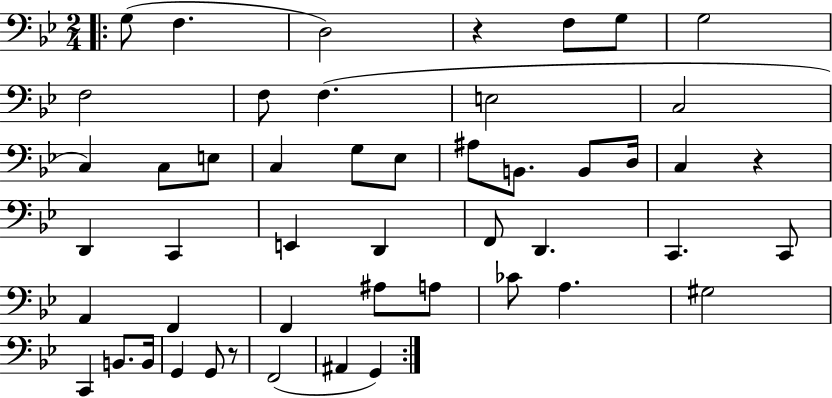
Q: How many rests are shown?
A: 3